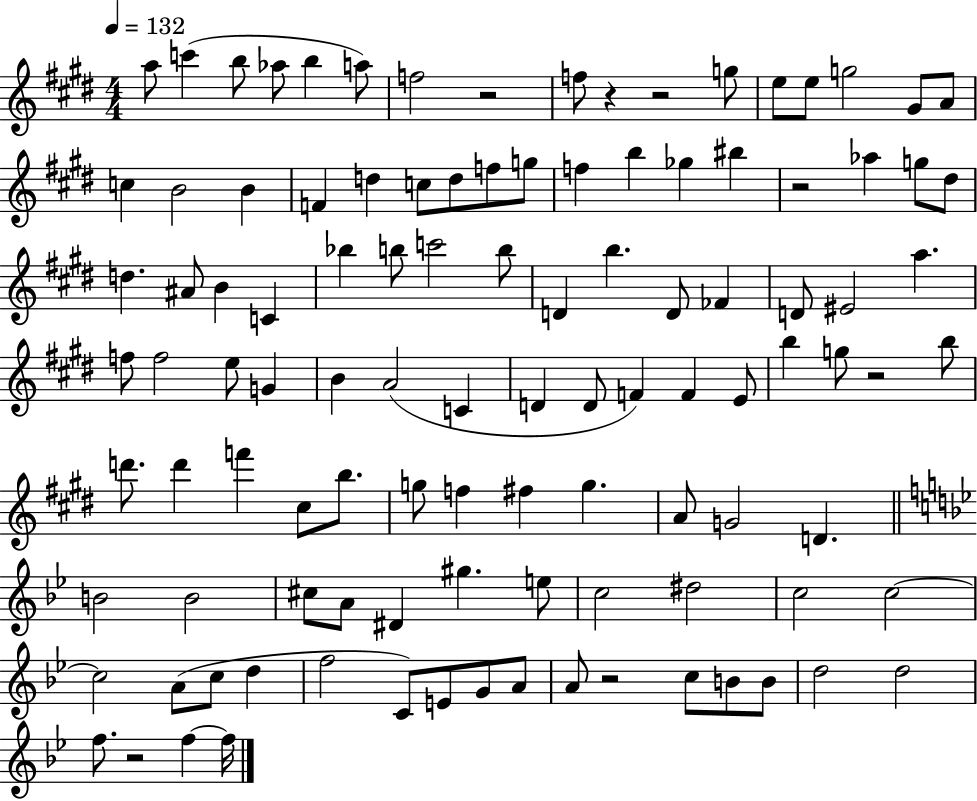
A5/e C6/q B5/e Ab5/e B5/q A5/e F5/h R/h F5/e R/q R/h G5/e E5/e E5/e G5/h G#4/e A4/e C5/q B4/h B4/q F4/q D5/q C5/e D5/e F5/e G5/e F5/q B5/q Gb5/q B#5/q R/h Ab5/q G5/e D#5/e D5/q. A#4/e B4/q C4/q Bb5/q B5/e C6/h B5/e D4/q B5/q. D4/e Fb4/q D4/e E#4/h A5/q. F5/e F5/h E5/e G4/q B4/q A4/h C4/q D4/q D4/e F4/q F4/q E4/e B5/q G5/e R/h B5/e D6/e. D6/q F6/q C#5/e B5/e. G5/e F5/q F#5/q G5/q. A4/e G4/h D4/q. B4/h B4/h C#5/e A4/e D#4/q G#5/q. E5/e C5/h D#5/h C5/h C5/h C5/h A4/e C5/e D5/q F5/h C4/e E4/e G4/e A4/e A4/e R/h C5/e B4/e B4/e D5/h D5/h F5/e. R/h F5/q F5/s